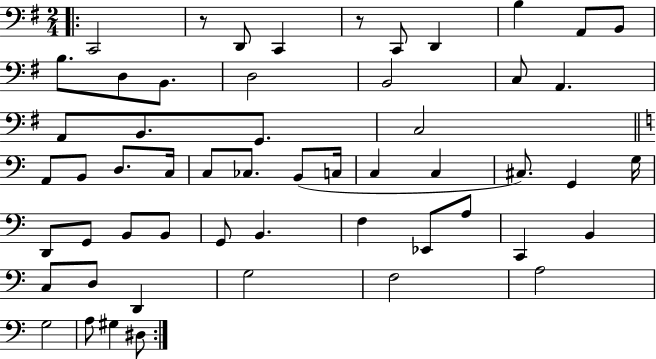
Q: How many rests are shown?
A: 2